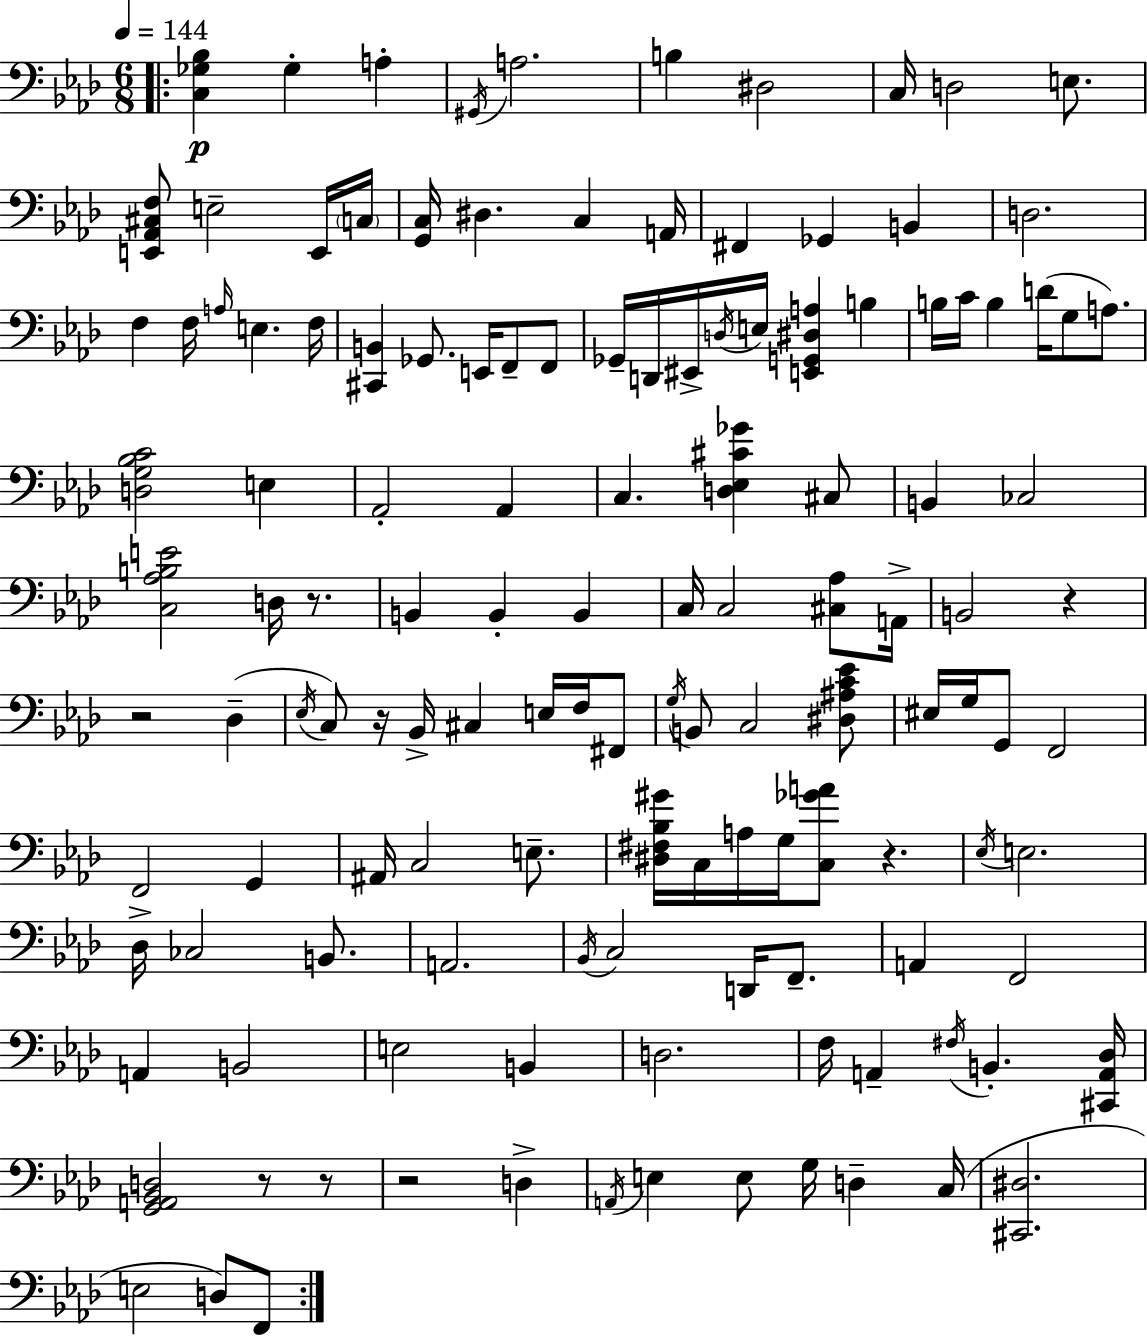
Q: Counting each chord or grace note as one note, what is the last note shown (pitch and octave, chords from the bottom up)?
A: F2